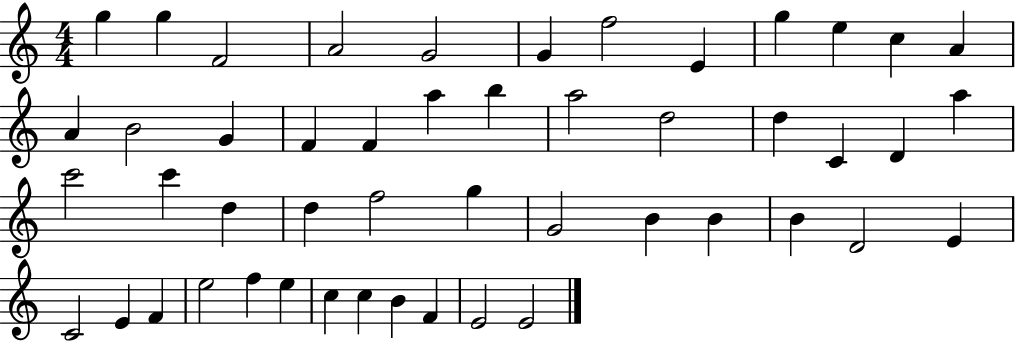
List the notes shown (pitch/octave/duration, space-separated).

G5/q G5/q F4/h A4/h G4/h G4/q F5/h E4/q G5/q E5/q C5/q A4/q A4/q B4/h G4/q F4/q F4/q A5/q B5/q A5/h D5/h D5/q C4/q D4/q A5/q C6/h C6/q D5/q D5/q F5/h G5/q G4/h B4/q B4/q B4/q D4/h E4/q C4/h E4/q F4/q E5/h F5/q E5/q C5/q C5/q B4/q F4/q E4/h E4/h